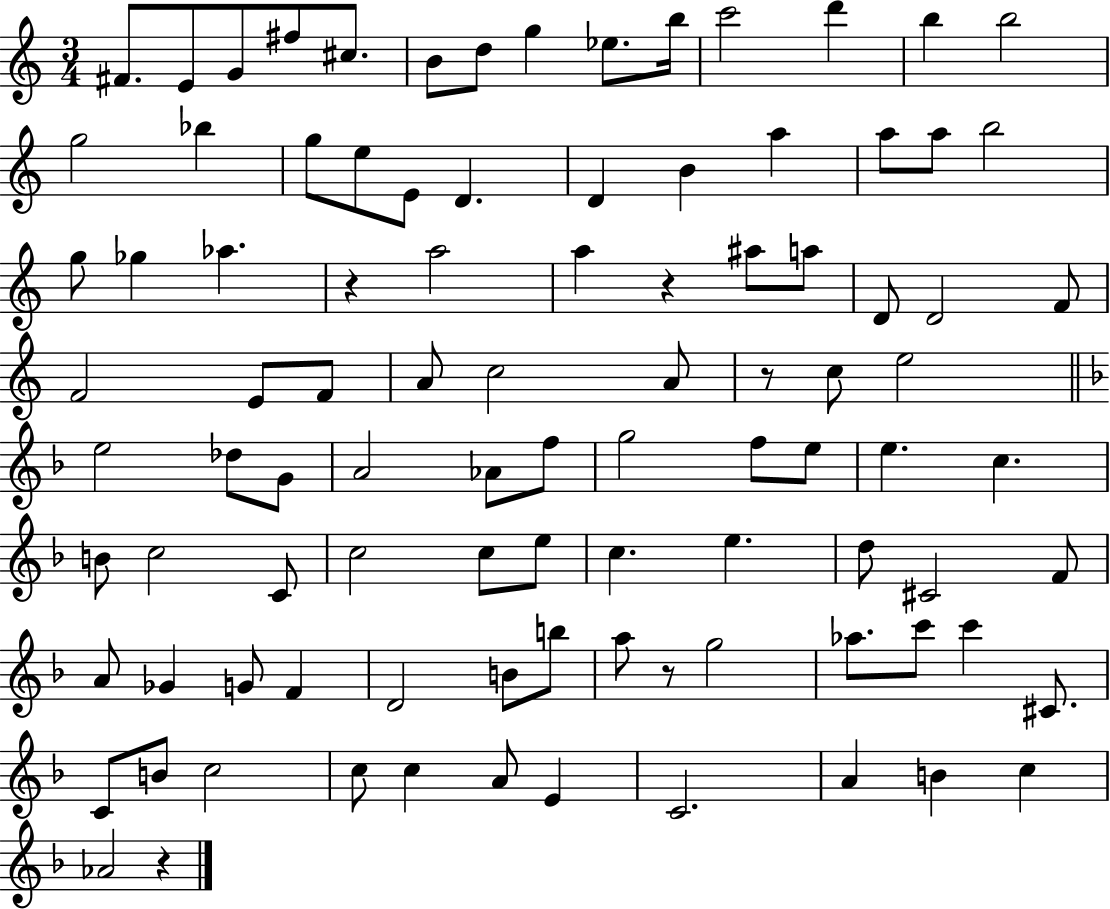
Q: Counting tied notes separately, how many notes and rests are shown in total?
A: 96